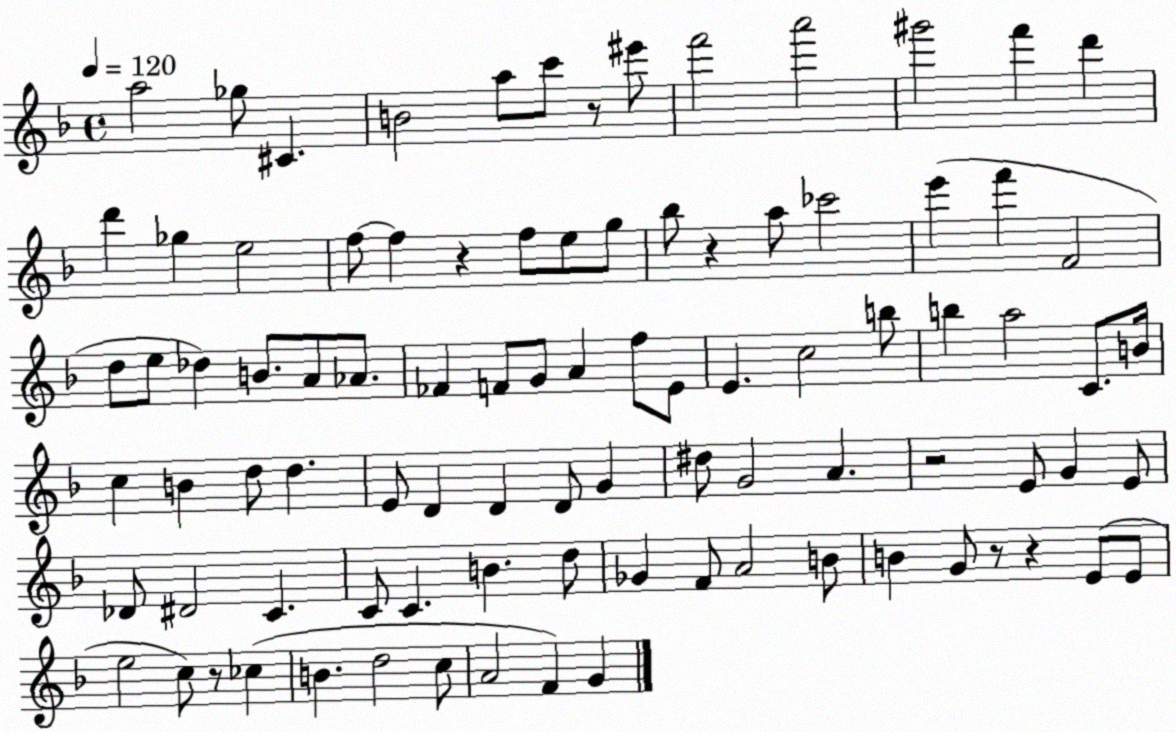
X:1
T:
M:C
L:1/8
Q:1/4=120
K:F
a4 _g ^C3 | =B4 a c' z ^e' | f'4 a'4 | ^g'4 f'2 d'2 |
d'2 _g2 e4 | f- f2 z2 f e g | b z2 a _c'4 | (e'2 f'2 F4 |
d e _d2) =B3/2 A _A3/2 | _F2 =F G A2 =f E | E3 c4 =b | =b2 a4 C3/2 =B/2 |
c2 =B2 d d3 | E D2 D2 D G2 | ^d G4 A3 | z4 E G2 E |
_D ^D4 C3 | C C3 =B3 d | _G2 F A4 =B | =B2 G z z2 (E E |
e4 c) z (_c2 | =B3 d4 c | A4 F2) G2 |]